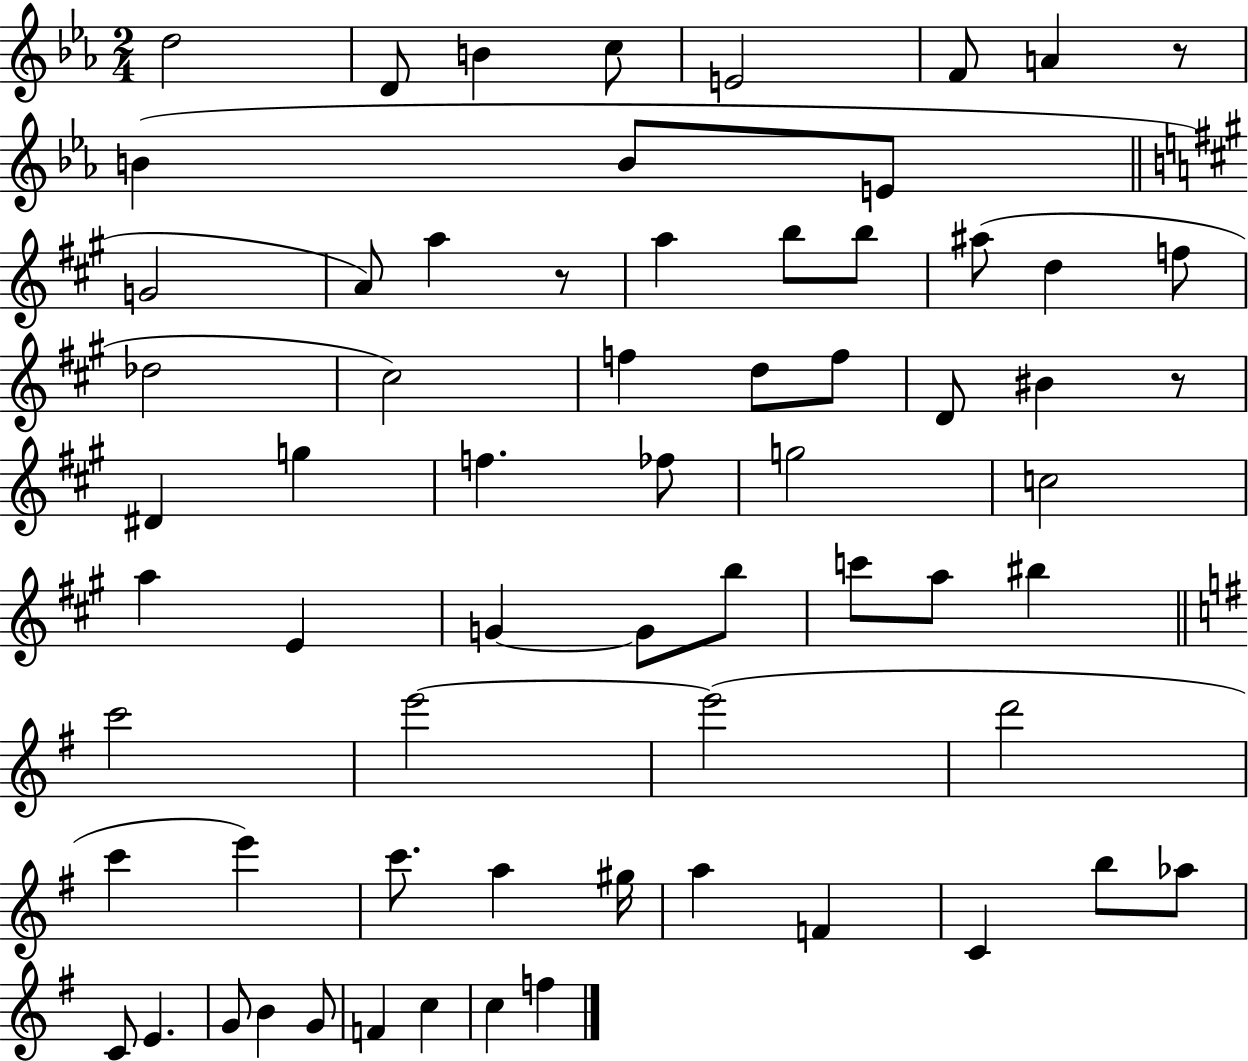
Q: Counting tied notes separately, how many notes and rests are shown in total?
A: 66